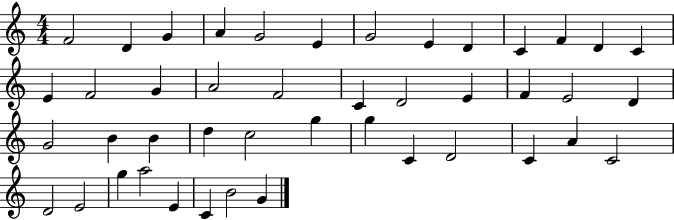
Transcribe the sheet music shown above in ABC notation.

X:1
T:
M:4/4
L:1/8
K:C
F4 D2 G2 | A2 G4 E2 | G4 E2 D2 | C2 F2 D2 C2 |
E2 F4 G2 | A4 F4 | C2 D4 E2 | F2 E4 D2 |
G4 B2 B2 | d2 c4 g2 | g2 C2 D4 | C2 A2 C4 |
D4 E4 | g2 a4 E2 | C2 B4 G2 |]